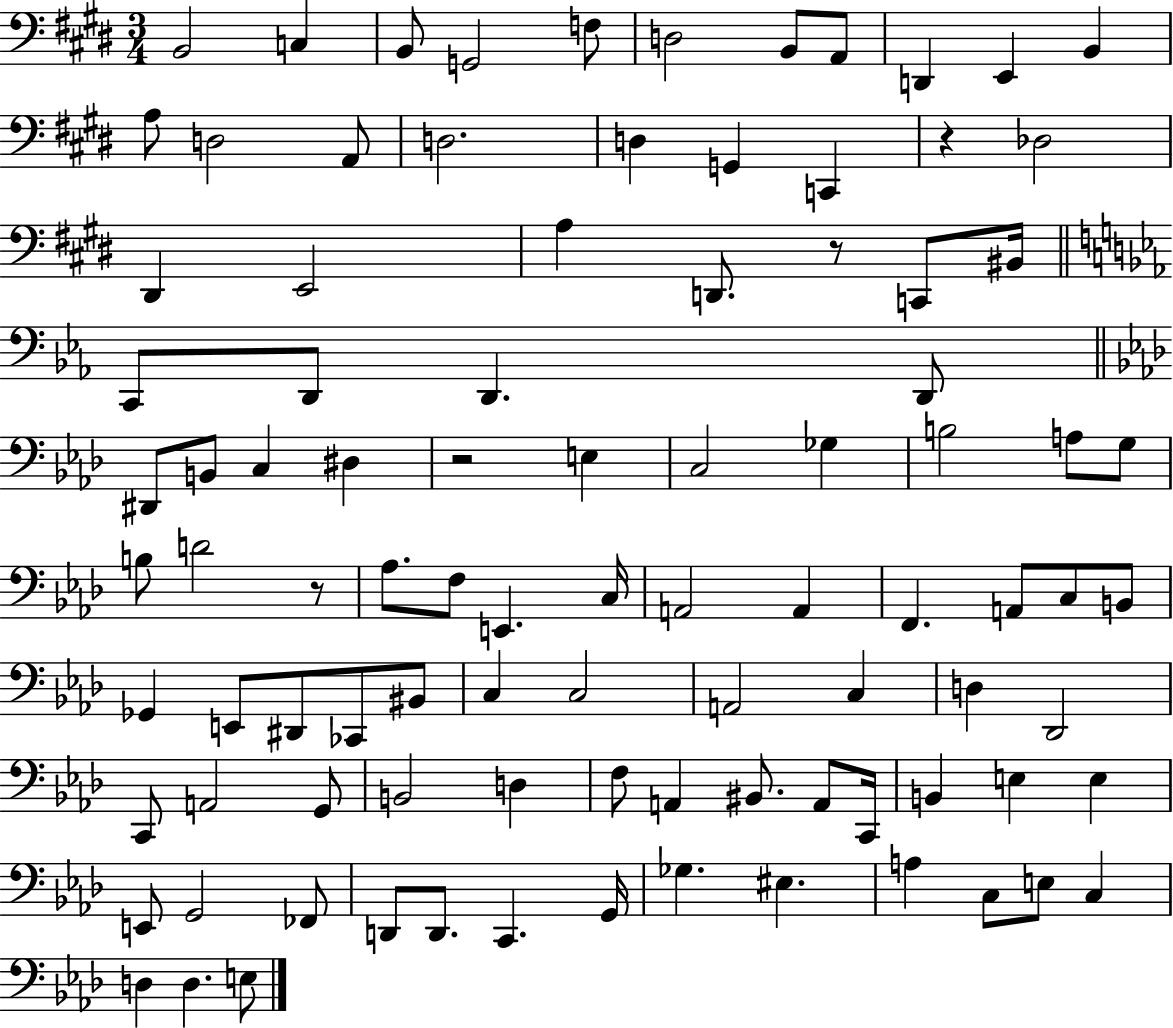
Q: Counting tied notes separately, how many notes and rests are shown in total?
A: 95